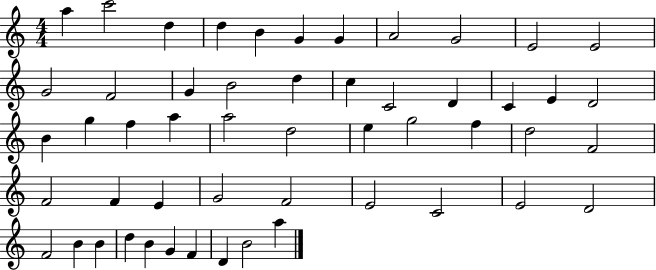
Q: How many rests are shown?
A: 0